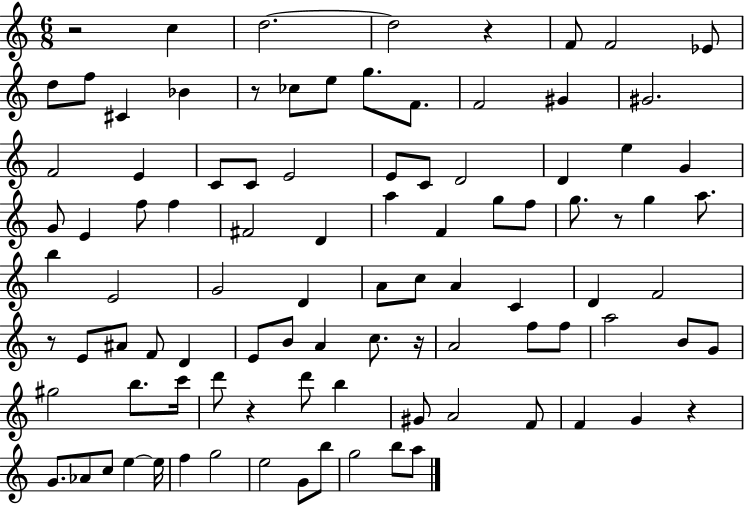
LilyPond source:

{
  \clef treble
  \numericTimeSignature
  \time 6/8
  \key c \major
  r2 c''4 | d''2.~ | d''2 r4 | f'8 f'2 ees'8 | \break d''8 f''8 cis'4 bes'4 | r8 ces''8 e''8 g''8. f'8. | f'2 gis'4 | gis'2. | \break f'2 e'4 | c'8 c'8 e'2 | e'8 c'8 d'2 | d'4 e''4 g'4 | \break g'8 e'4 f''8 f''4 | fis'2 d'4 | a''4 f'4 g''8 f''8 | g''8. r8 g''4 a''8. | \break b''4 e'2 | g'2 d'4 | a'8 c''8 a'4 c'4 | d'4 f'2 | \break r8 e'8 ais'8 f'8 d'4 | e'8 b'8 a'4 c''8. r16 | a'2 f''8 f''8 | a''2 b'8 g'8 | \break gis''2 b''8. c'''16 | d'''8 r4 d'''8 b''4 | gis'8 a'2 f'8 | f'4 g'4 r4 | \break g'8. aes'8 c''8 e''4~ e''16 | f''4 g''2 | e''2 g'8 b''8 | g''2 b''8 a''8 | \break \bar "|."
}